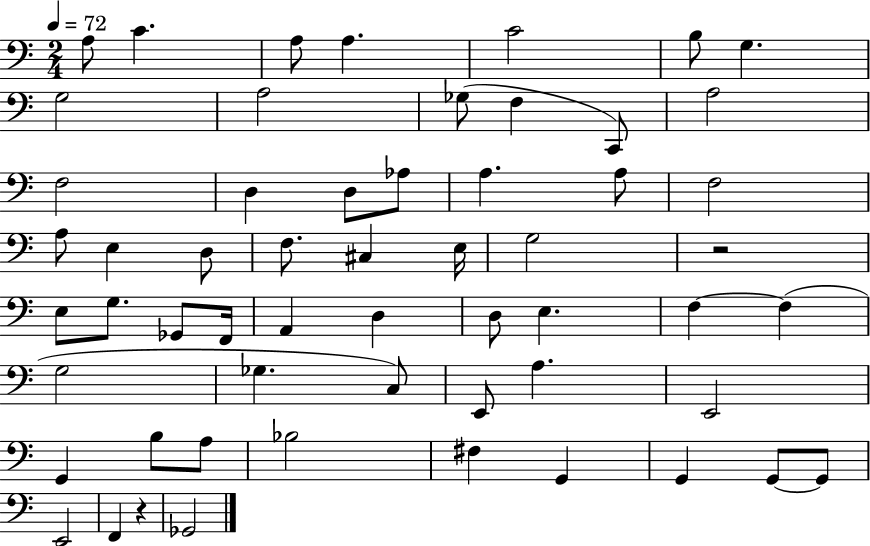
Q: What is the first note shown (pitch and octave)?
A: A3